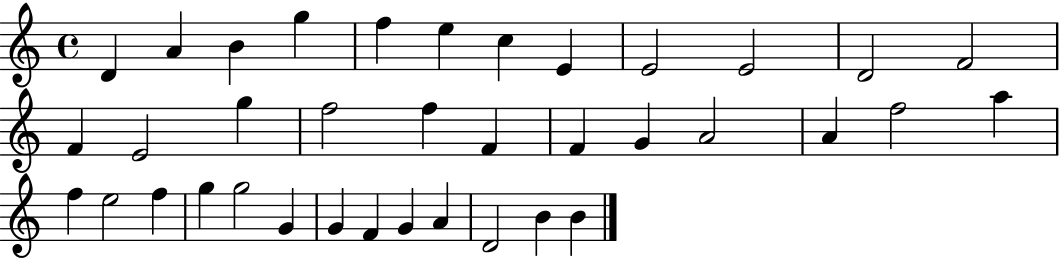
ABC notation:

X:1
T:
M:C
L:1/8
K:C
D2 A2 B2 g2 | f2 e2 c2 E2 | E4 E4 | D4 F4 |
F2 E4 g2 | f4 f2 F2 | F2 G2 A4 | A2 f4 a2 |
f2 e4 f2 | g2 g4 G2 | G2 F2 G2 A2 | D4 B2 B2 |]